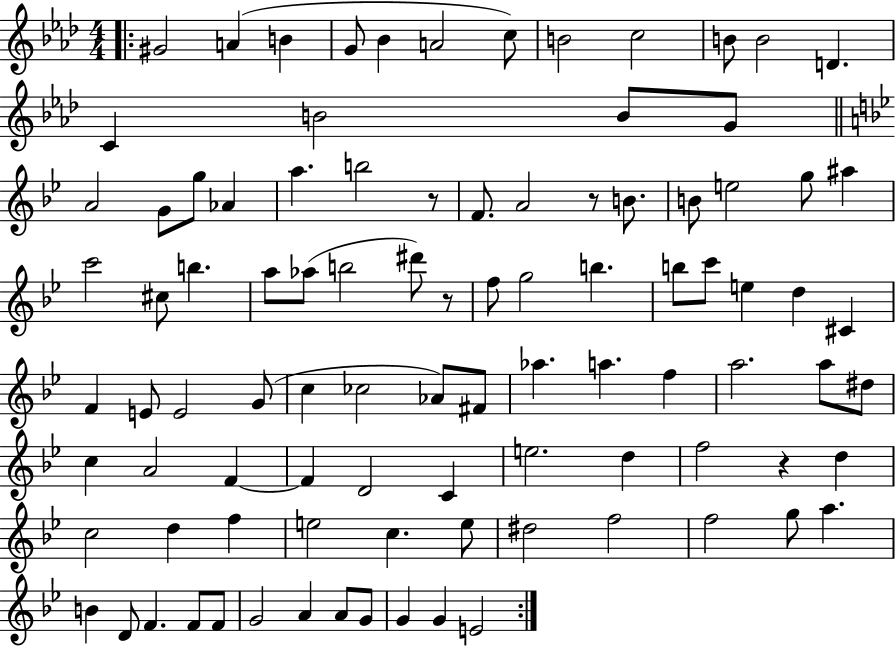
X:1
T:
M:4/4
L:1/8
K:Ab
|: ^G4 (=A2 =B2 | G B2 =A4 c) | =B4 c4 | =B =B4 =D3 |
C2 =B4 =B G ||
K:Gm
A4 G g _A2 | a3 =b4 z | F3/2 A4 z =B3/2 | =B =e4 g ^a2 |
c'4 ^c =b3 | a (_a =b4 ^d') z | f g4 =b3 | =b c' =e2 d2 ^C2 |
F2 =E =E4 (G | c2 _c4 _A) ^F | _a3 =a3 f2 | a6 a ^d |
c2 A4 F2- | F2 D4 C2 | =e6 d2 | f4 z2 d2 |
c4 d2 f2 | =e4 c3 =e | ^d4 f4 | f4 g a3 |
=B2 D F3 F F | G4 A2 A G | G2 G2 =E4 :|